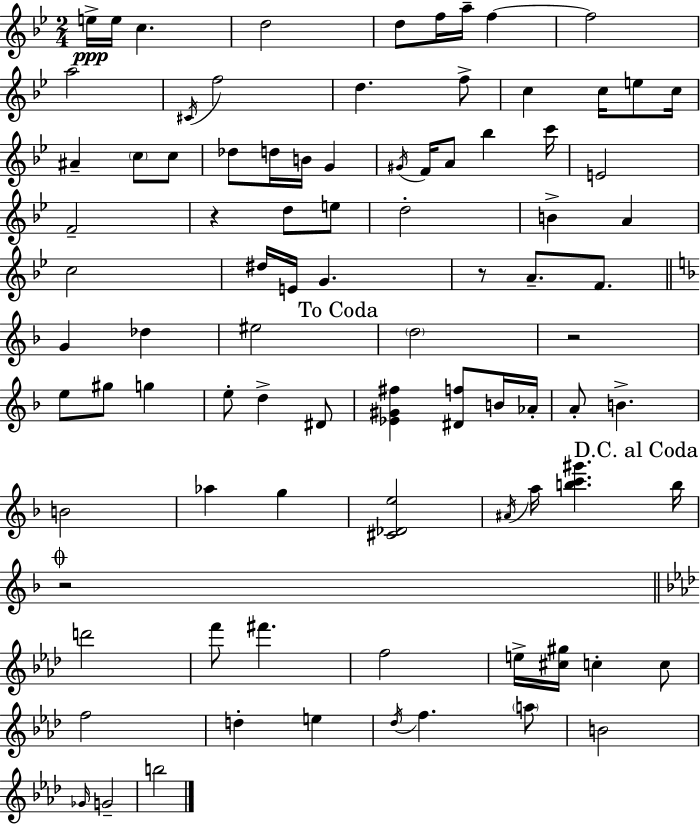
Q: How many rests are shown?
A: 4